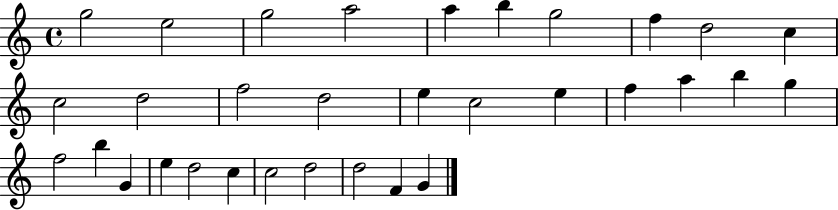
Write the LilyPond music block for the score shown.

{
  \clef treble
  \time 4/4
  \defaultTimeSignature
  \key c \major
  g''2 e''2 | g''2 a''2 | a''4 b''4 g''2 | f''4 d''2 c''4 | \break c''2 d''2 | f''2 d''2 | e''4 c''2 e''4 | f''4 a''4 b''4 g''4 | \break f''2 b''4 g'4 | e''4 d''2 c''4 | c''2 d''2 | d''2 f'4 g'4 | \break \bar "|."
}